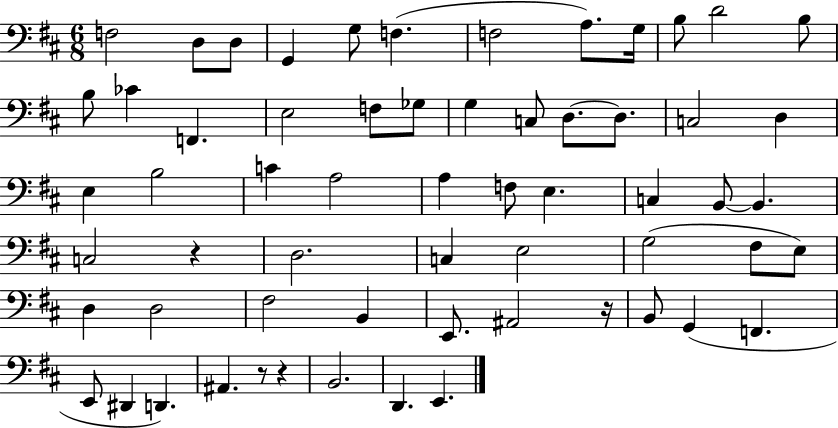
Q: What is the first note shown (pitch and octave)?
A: F3